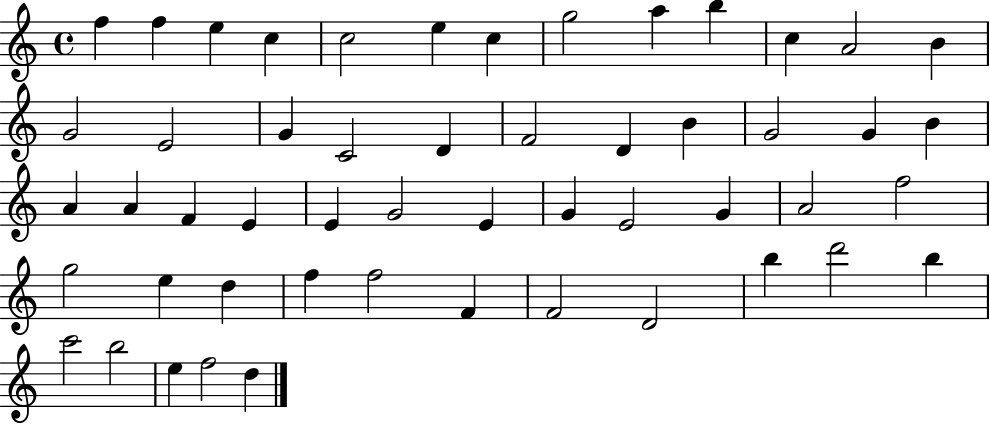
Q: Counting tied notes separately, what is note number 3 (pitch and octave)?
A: E5